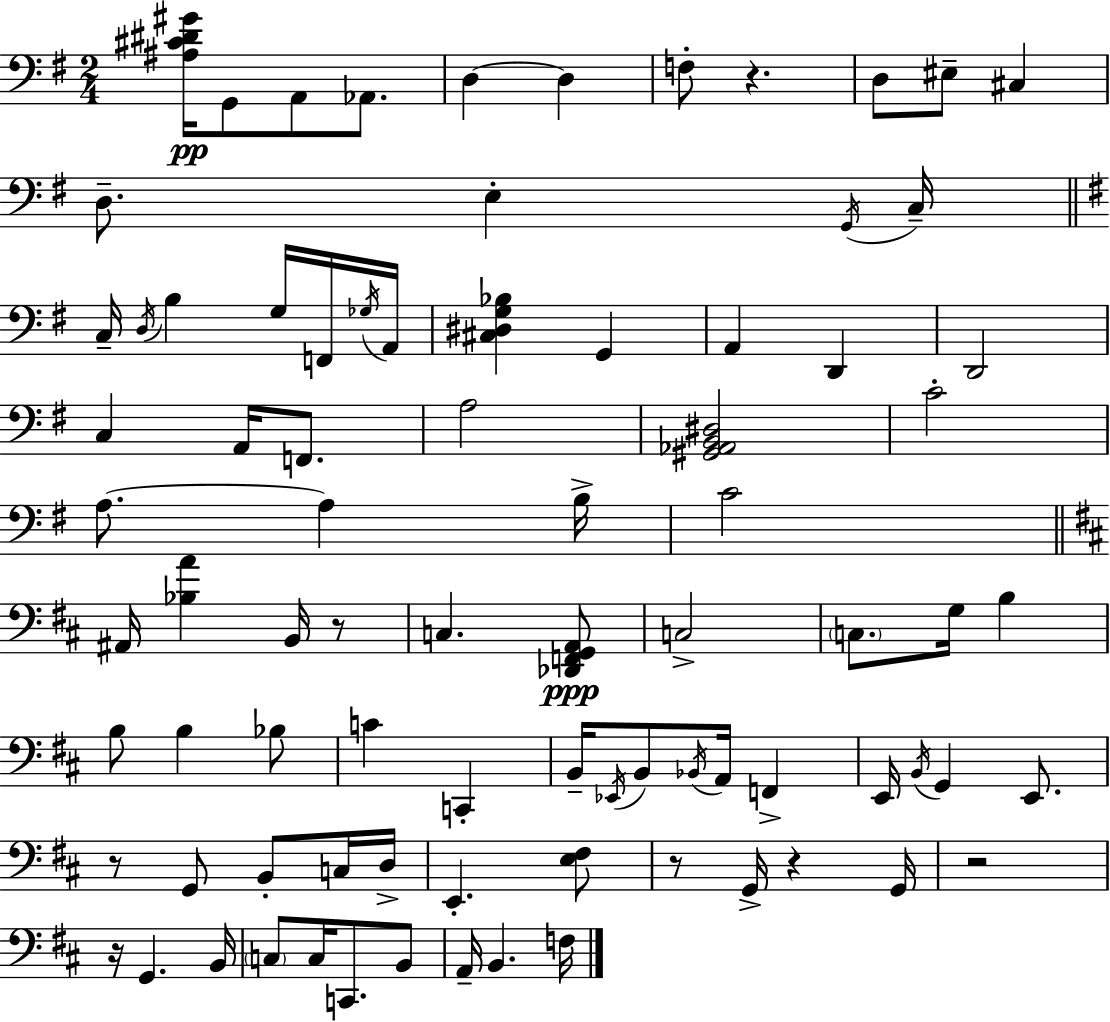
[A#3,C#4,D#4,G#4]/s G2/e A2/e Ab2/e. D3/q D3/q F3/e R/q. D3/e E#3/e C#3/q D3/e. E3/q {G2/s} C3/s C3/s {D3/s} B3/q G3/s F2/s {Gb3/s} A2/s [C#3,D#3,G3,Bb3]/q G2/q A2/q D2/q D2/h C3/q A2/s F2/e. A3/h [G#2,Ab2,B2,D#3]/h C4/h A3/e. A3/q B3/s C4/h A#2/s [Bb3,A4]/q B2/s R/e C3/q. [Db2,F2,G2,A2]/e C3/h C3/e. G3/s B3/q B3/e B3/q Bb3/e C4/q C2/q B2/s {Eb2/s} B2/e {Bb2/s} A2/s F2/q E2/s {B2/s} G2/q E2/e. R/e G2/e B2/e C3/s D3/s E2/q. [E3,F#3]/e R/e G2/s R/q G2/s R/h R/s G2/q. B2/s C3/e C3/s C2/e. B2/e A2/s B2/q. F3/s